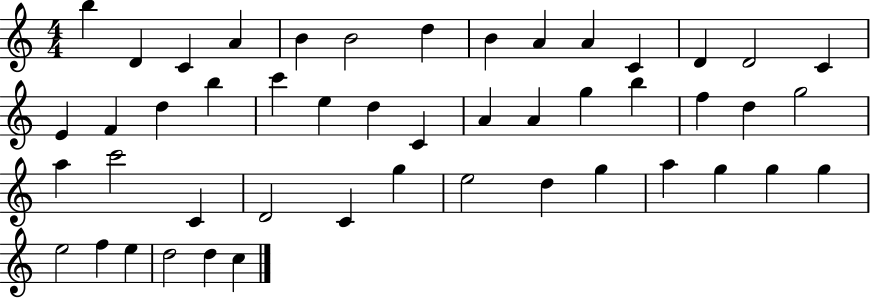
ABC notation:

X:1
T:
M:4/4
L:1/8
K:C
b2 D2 C2 A2 | B2 B4 d2 | B2 A2 A2 C2 | D2 D4 C2 |
E2 F2 d2 b2 | c'2 e2 d2 C2 | A2 A2 g2 b2 | f2 d2 g4 |
a2 c'4 C2 | D4 C2 g2 | e4 d2 g2 | a2 g2 g2 g2 |
e4 f2 e2 | d4 d2 c2 |]